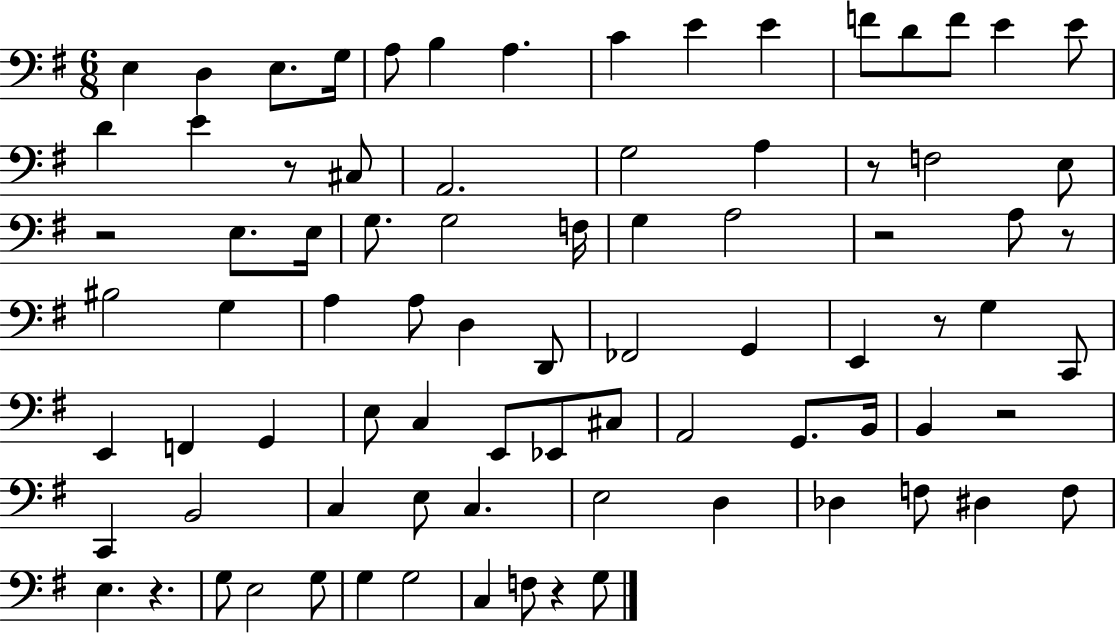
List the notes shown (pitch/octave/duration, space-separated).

E3/q D3/q E3/e. G3/s A3/e B3/q A3/q. C4/q E4/q E4/q F4/e D4/e F4/e E4/q E4/e D4/q E4/q R/e C#3/e A2/h. G3/h A3/q R/e F3/h E3/e R/h E3/e. E3/s G3/e. G3/h F3/s G3/q A3/h R/h A3/e R/e B#3/h G3/q A3/q A3/e D3/q D2/e Fb2/h G2/q E2/q R/e G3/q C2/e E2/q F2/q G2/q E3/e C3/q E2/e Eb2/e C#3/e A2/h G2/e. B2/s B2/q R/h C2/q B2/h C3/q E3/e C3/q. E3/h D3/q Db3/q F3/e D#3/q F3/e E3/q. R/q. G3/e E3/h G3/e G3/q G3/h C3/q F3/e R/q G3/e